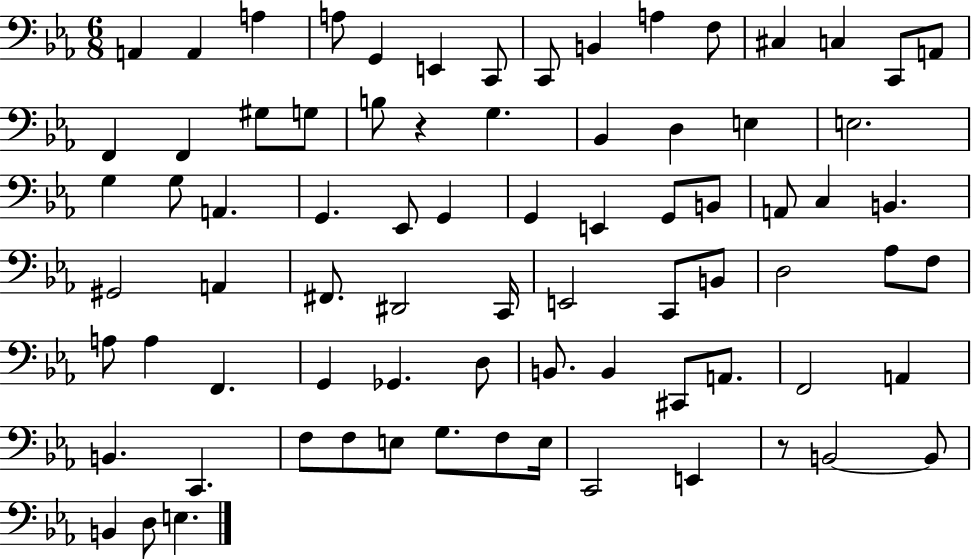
X:1
T:
M:6/8
L:1/8
K:Eb clef=bass
=A,,2 =A,,2 =A,2 | =A, G,,2 =E,,2 C,, | C,, =B,,2 =A,2 F, | ^C,2 =C,2 =C,, =A,, |
F,,2 F,,2 ^G, =G, | =B, z2 G,3 | B,,2 D,2 =E,2 | =E,6 |
G,2 G, =A,,3 | G,,3 E,, G,,2 | G,,2 =E,,2 G,, =B,, | =A,, C,2 =B,,3 |
^G,,4 =A,,2 | ^F,,3/2 ^D,,4 C,,/2 | =E,,4 C,, =B,, | D,4 A, F, |
=A, =A,2 F,,3 | G,,2 _G,,3 D, | =B,,3/2 =B,,2 ^C,, =A,,3/2 | F,,4 =A,,2 |
=B,,3 C,,3 | F, F, =E, G,3/2 F, =E,/2 | C,,4 =E,,2 | z =B,,4- =B,, |
=B,,2 D, =E,3 |]